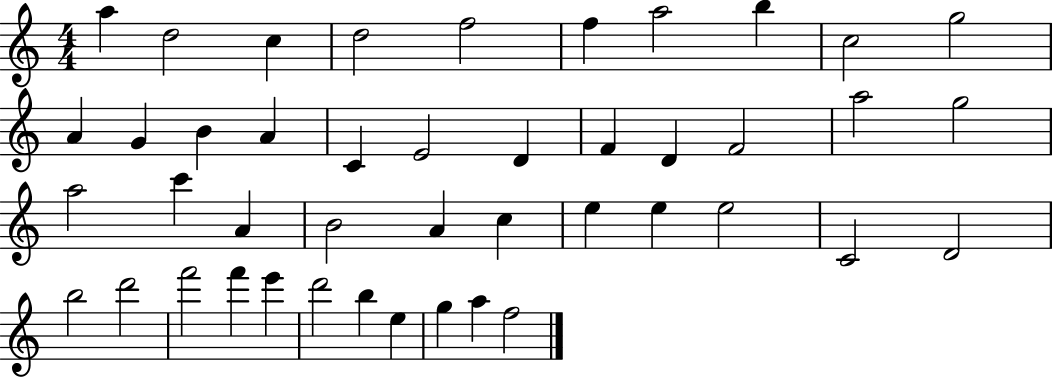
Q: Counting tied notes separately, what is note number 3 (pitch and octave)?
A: C5